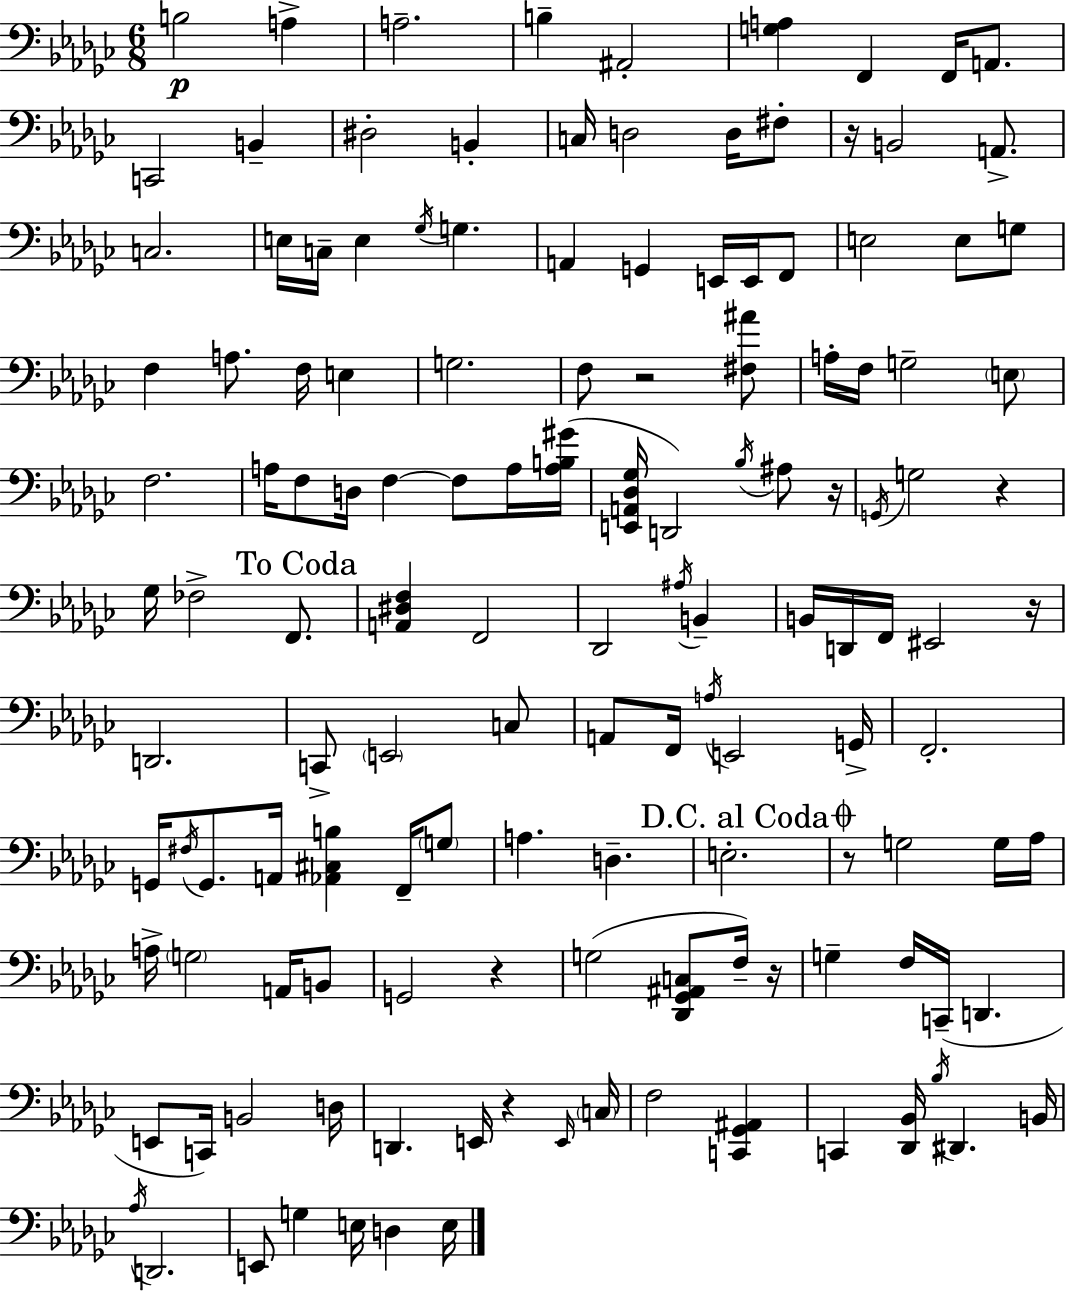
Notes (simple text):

B3/h A3/q A3/h. B3/q A#2/h [G3,A3]/q F2/q F2/s A2/e. C2/h B2/q D#3/h B2/q C3/s D3/h D3/s F#3/e R/s B2/h A2/e. C3/h. E3/s C3/s E3/q {Gb3/s} G3/q. A2/q G2/q E2/s E2/s F2/e E3/h E3/e G3/e F3/q A3/e. F3/s E3/q G3/h. F3/e R/h [F#3,A#4]/e A3/s F3/s G3/h E3/e F3/h. A3/s F3/e D3/s F3/q F3/e A3/s [A3,B3,G#4]/s [E2,A2,Db3,Gb3]/s D2/h {Bb3/s} A#3/e R/s {G2/s} G3/h R/q Gb3/s Fb3/h F2/e. [A2,D#3,F3]/q F2/h Db2/h {A#3/s} B2/q B2/s D2/s F2/s E#2/h R/s D2/h. C2/e E2/h C3/e A2/e F2/s {A3/s} E2/h G2/s F2/h. G2/s {F#3/s} G2/e. A2/s [Ab2,C#3,B3]/q F2/s G3/e A3/q. D3/q. E3/h. R/e G3/h G3/s Ab3/s A3/s G3/h A2/s B2/e G2/h R/q G3/h [Db2,Gb2,A#2,C3]/e F3/s R/s G3/q F3/s C2/s D2/q. E2/e C2/s B2/h D3/s D2/q. E2/s R/q {E2/s} C3/s F3/h [C2,Gb2,A#2]/q C2/q [Db2,Bb2]/s {Bb3/s} D#2/q. B2/s {Ab3/s} D2/h. E2/e G3/q E3/s D3/q E3/s